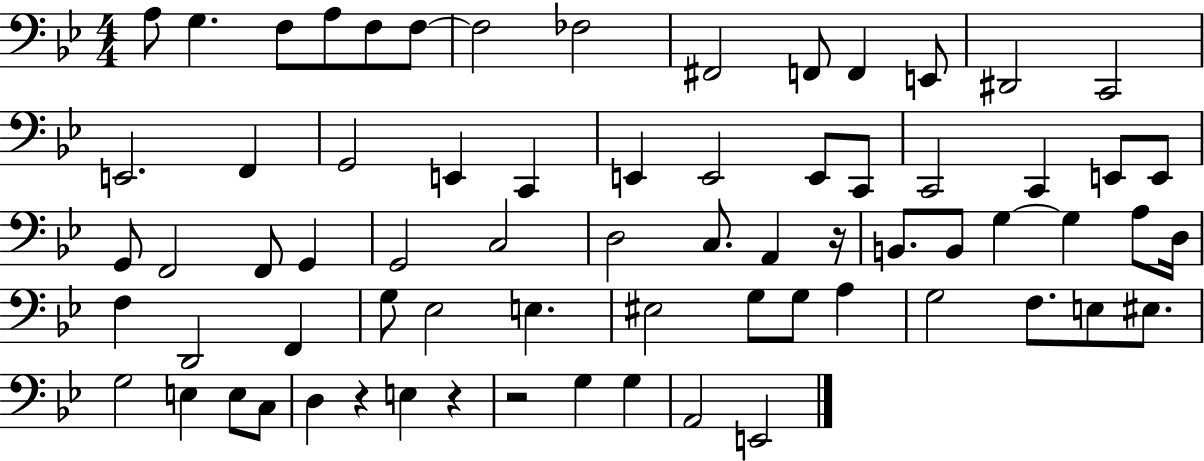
A3/e G3/q. F3/e A3/e F3/e F3/e F3/h Fb3/h F#2/h F2/e F2/q E2/e D#2/h C2/h E2/h. F2/q G2/h E2/q C2/q E2/q E2/h E2/e C2/e C2/h C2/q E2/e E2/e G2/e F2/h F2/e G2/q G2/h C3/h D3/h C3/e. A2/q R/s B2/e. B2/e G3/q G3/q A3/e D3/s F3/q D2/h F2/q G3/e Eb3/h E3/q. E#3/h G3/e G3/e A3/q G3/h F3/e. E3/e E#3/e. G3/h E3/q E3/e C3/e D3/q R/q E3/q R/q R/h G3/q G3/q A2/h E2/h